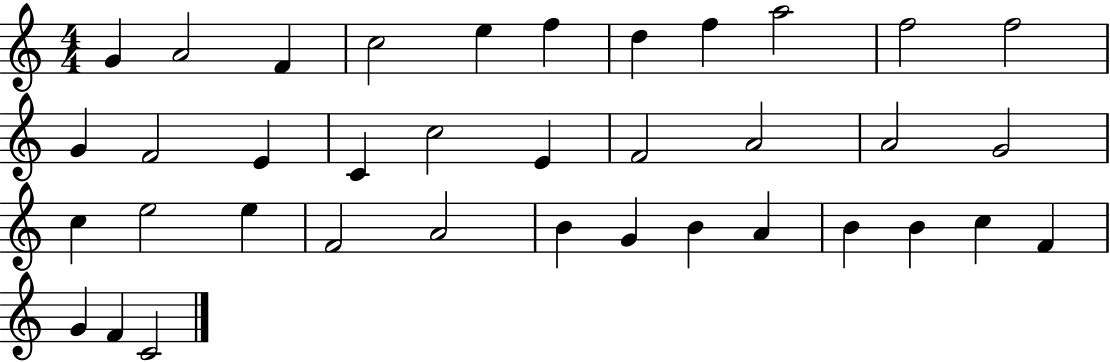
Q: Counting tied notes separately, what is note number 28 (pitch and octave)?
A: G4